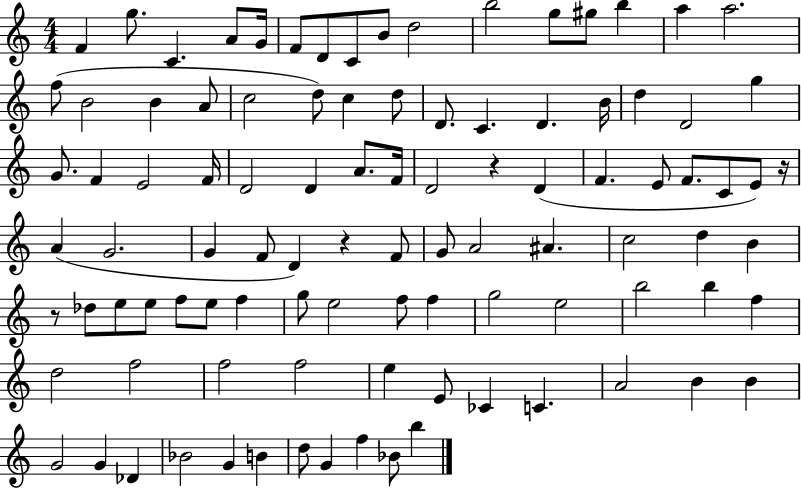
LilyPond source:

{
  \clef treble
  \numericTimeSignature
  \time 4/4
  \key c \major
  f'4 g''8. c'4. a'8 g'16 | f'8 d'8 c'8 b'8 d''2 | b''2 g''8 gis''8 b''4 | a''4 a''2. | \break f''8( b'2 b'4 a'8 | c''2 d''8) c''4 d''8 | d'8. c'4. d'4. b'16 | d''4 d'2 g''4 | \break g'8. f'4 e'2 f'16 | d'2 d'4 a'8. f'16 | d'2 r4 d'4( | f'4. e'8 f'8. c'8 e'8) r16 | \break a'4( g'2. | g'4 f'8 d'4) r4 f'8 | g'8 a'2 ais'4. | c''2 d''4 b'4 | \break r8 des''8 e''8 e''8 f''8 e''8 f''4 | g''8 e''2 f''8 f''4 | g''2 e''2 | b''2 b''4 f''4 | \break d''2 f''2 | f''2 f''2 | e''4 e'8 ces'4 c'4. | a'2 b'4 b'4 | \break g'2 g'4 des'4 | bes'2 g'4 b'4 | d''8 g'4 f''4 bes'8 b''4 | \bar "|."
}